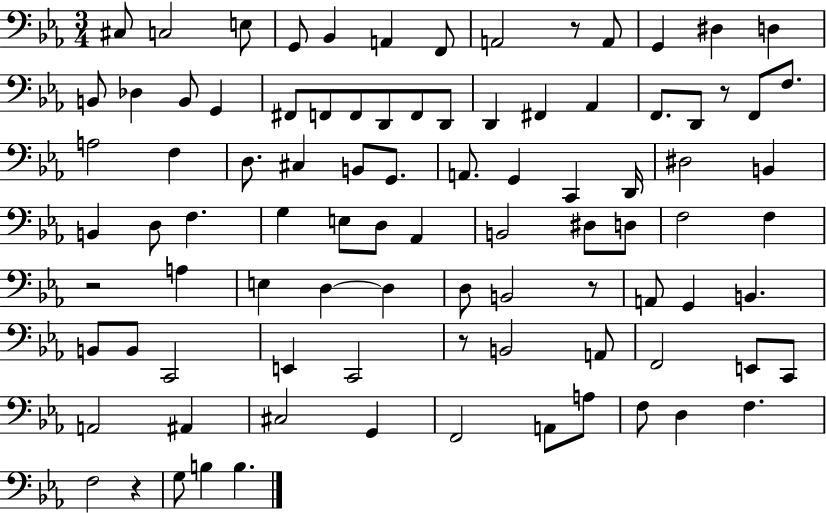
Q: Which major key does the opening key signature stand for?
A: Eb major